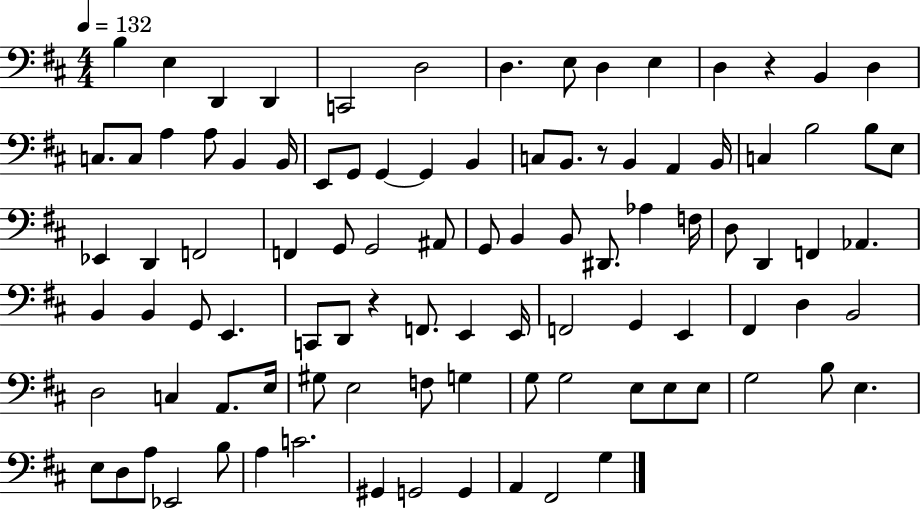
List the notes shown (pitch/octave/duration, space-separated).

B3/q E3/q D2/q D2/q C2/h D3/h D3/q. E3/e D3/q E3/q D3/q R/q B2/q D3/q C3/e. C3/e A3/q A3/e B2/q B2/s E2/e G2/e G2/q G2/q B2/q C3/e B2/e. R/e B2/q A2/q B2/s C3/q B3/h B3/e E3/e Eb2/q D2/q F2/h F2/q G2/e G2/h A#2/e G2/e B2/q B2/e D#2/e. Ab3/q F3/s D3/e D2/q F2/q Ab2/q. B2/q B2/q G2/e E2/q. C2/e D2/e R/q F2/e. E2/q E2/s F2/h G2/q E2/q F#2/q D3/q B2/h D3/h C3/q A2/e. E3/s G#3/e E3/h F3/e G3/q G3/e G3/h E3/e E3/e E3/e G3/h B3/e E3/q. E3/e D3/e A3/e Eb2/h B3/e A3/q C4/h. G#2/q G2/h G2/q A2/q F#2/h G3/q